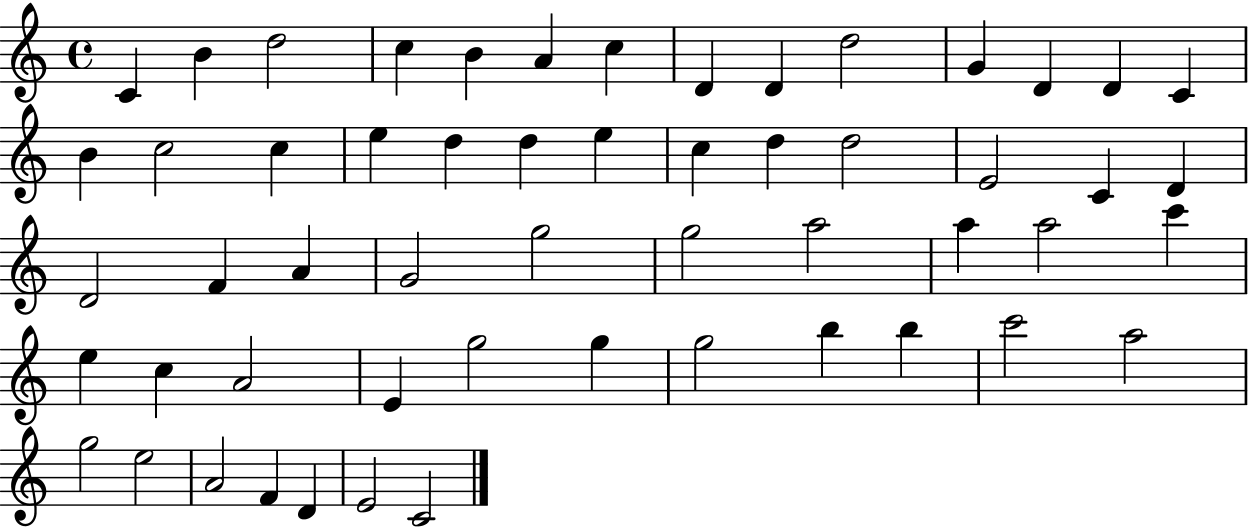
{
  \clef treble
  \time 4/4
  \defaultTimeSignature
  \key c \major
  c'4 b'4 d''2 | c''4 b'4 a'4 c''4 | d'4 d'4 d''2 | g'4 d'4 d'4 c'4 | \break b'4 c''2 c''4 | e''4 d''4 d''4 e''4 | c''4 d''4 d''2 | e'2 c'4 d'4 | \break d'2 f'4 a'4 | g'2 g''2 | g''2 a''2 | a''4 a''2 c'''4 | \break e''4 c''4 a'2 | e'4 g''2 g''4 | g''2 b''4 b''4 | c'''2 a''2 | \break g''2 e''2 | a'2 f'4 d'4 | e'2 c'2 | \bar "|."
}